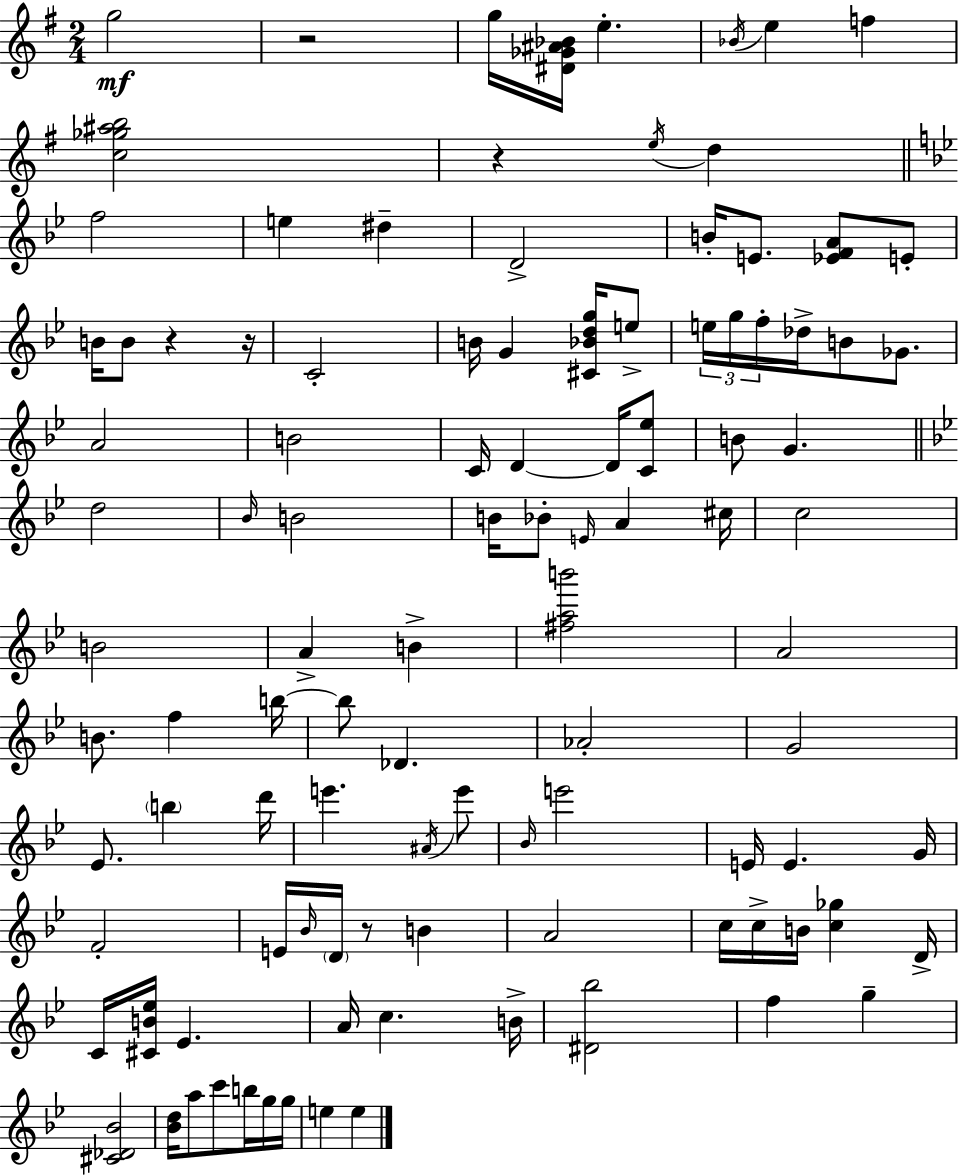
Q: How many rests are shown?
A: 5